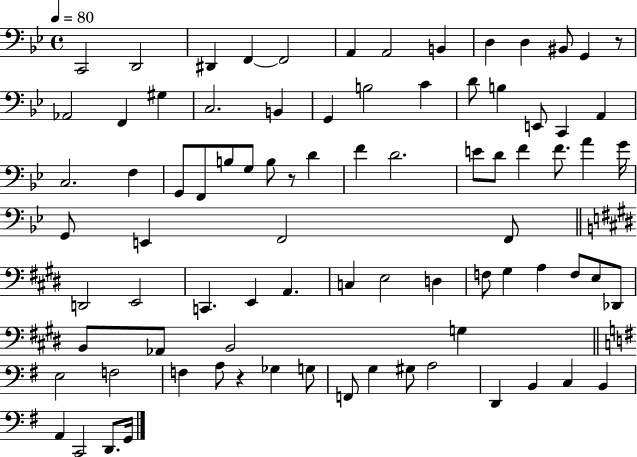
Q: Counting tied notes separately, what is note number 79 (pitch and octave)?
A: C2